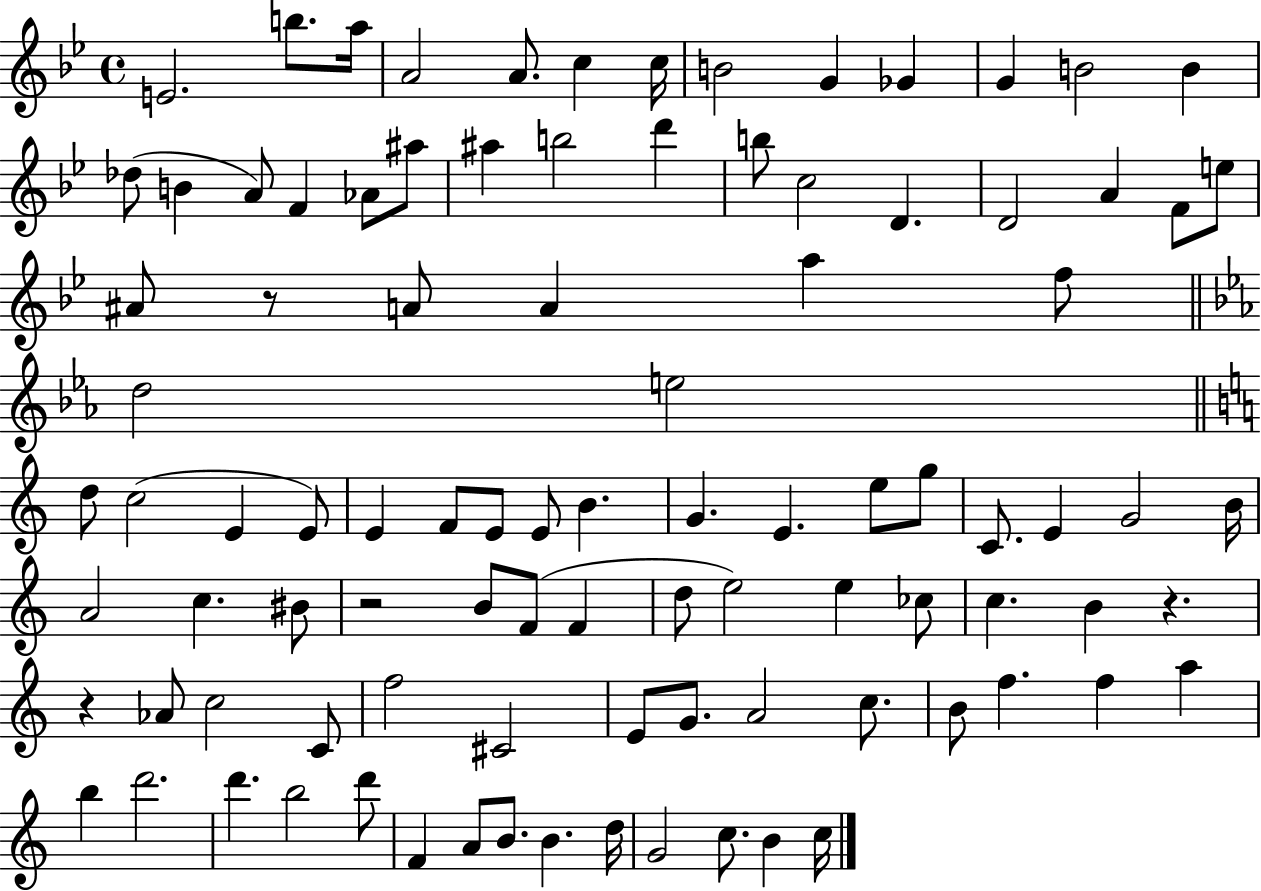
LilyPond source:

{
  \clef treble
  \time 4/4
  \defaultTimeSignature
  \key bes \major
  e'2. b''8. a''16 | a'2 a'8. c''4 c''16 | b'2 g'4 ges'4 | g'4 b'2 b'4 | \break des''8( b'4 a'8) f'4 aes'8 ais''8 | ais''4 b''2 d'''4 | b''8 c''2 d'4. | d'2 a'4 f'8 e''8 | \break ais'8 r8 a'8 a'4 a''4 f''8 | \bar "||" \break \key ees \major d''2 e''2 | \bar "||" \break \key c \major d''8 c''2( e'4 e'8) | e'4 f'8 e'8 e'8 b'4. | g'4. e'4. e''8 g''8 | c'8. e'4 g'2 b'16 | \break a'2 c''4. bis'8 | r2 b'8 f'8( f'4 | d''8 e''2) e''4 ces''8 | c''4. b'4 r4. | \break r4 aes'8 c''2 c'8 | f''2 cis'2 | e'8 g'8. a'2 c''8. | b'8 f''4. f''4 a''4 | \break b''4 d'''2. | d'''4. b''2 d'''8 | f'4 a'8 b'8. b'4. d''16 | g'2 c''8. b'4 c''16 | \break \bar "|."
}